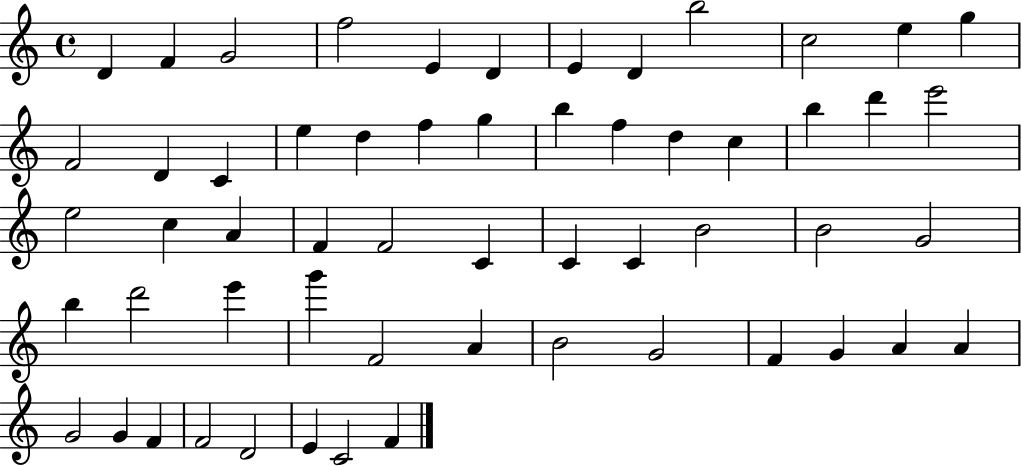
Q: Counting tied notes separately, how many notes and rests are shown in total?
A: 57